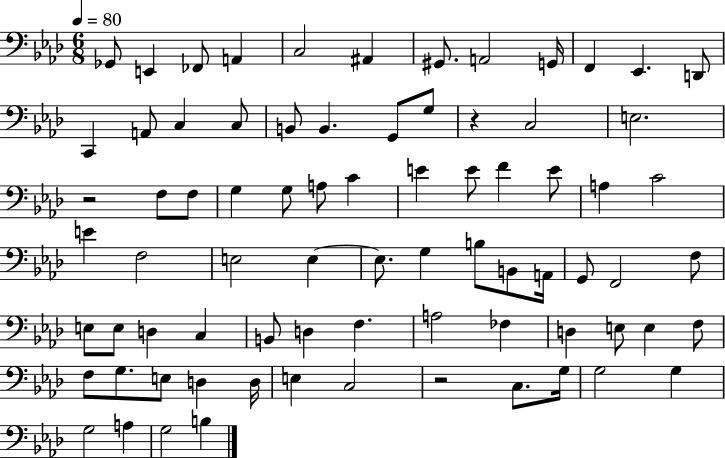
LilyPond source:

{
  \clef bass
  \numericTimeSignature
  \time 6/8
  \key aes \major
  \tempo 4 = 80
  ges,8 e,4 fes,8 a,4 | c2 ais,4 | gis,8. a,2 g,16 | f,4 ees,4. d,8 | \break c,4 a,8 c4 c8 | b,8 b,4. g,8 g8 | r4 c2 | e2. | \break r2 f8 f8 | g4 g8 a8 c'4 | e'4 e'8 f'4 e'8 | a4 c'2 | \break e'4 f2 | e2 e4~ | e8. g4 b8 b,8 a,16 | g,8 f,2 f8 | \break e8 e8 d4 c4 | b,8 d4 f4. | a2 fes4 | d4 e8 e4 f8 | \break f8 g8. e8 d4 d16 | e4 c2 | r2 c8. g16 | g2 g4 | \break g2 a4 | g2 b4 | \bar "|."
}